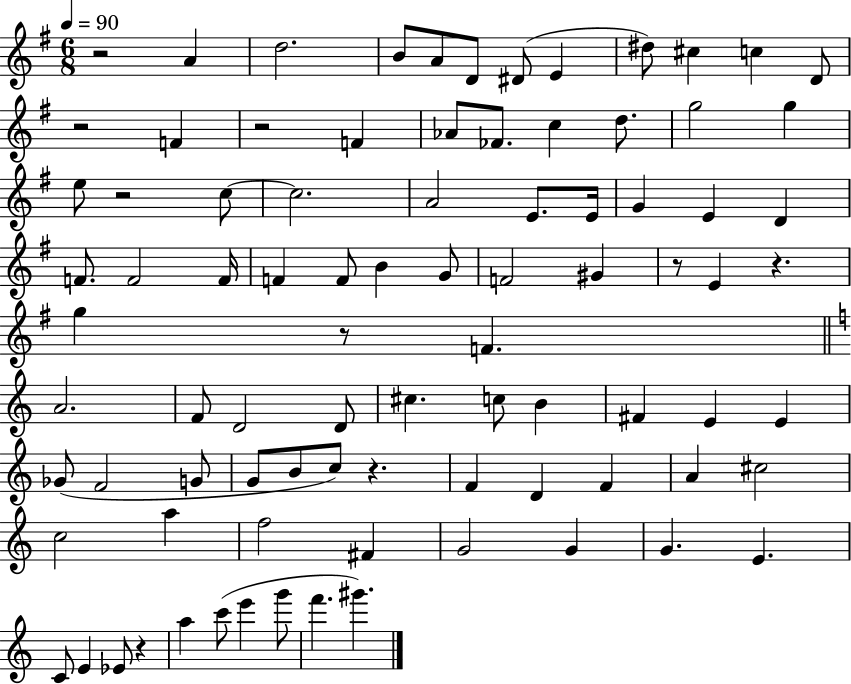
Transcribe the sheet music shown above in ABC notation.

X:1
T:
M:6/8
L:1/8
Q:1/4=90
K:G
z4 A2 | d6 | B A D (^D E2 | ^d) ^c2 =c2 =D |
z4 =F2 | z4 =F2 | _A _F3/2 c2 d3/2 | g4 g2 |
e z4 c- | c6 | A4 E3/2 E/2 | G2 E2 D2 |
=F3/2 =F4 =F/2 | =F2 =F B2 G | =F4 ^G2 | z E2 z3 |
g2 z =F3 ||
K:Am
A6 | F D4 D | ^c3 =c B2 | ^F2 E2 E2 |
(_G F4 =G | G B c) z3 | F2 D2 F2 | A2 ^c4 |
c4 a2 | f4 ^F2 | G4 G2 | G3 E3 |
C E2 _E z2 | a2 (c' e'2 g' | f'3 ^g'3) |]